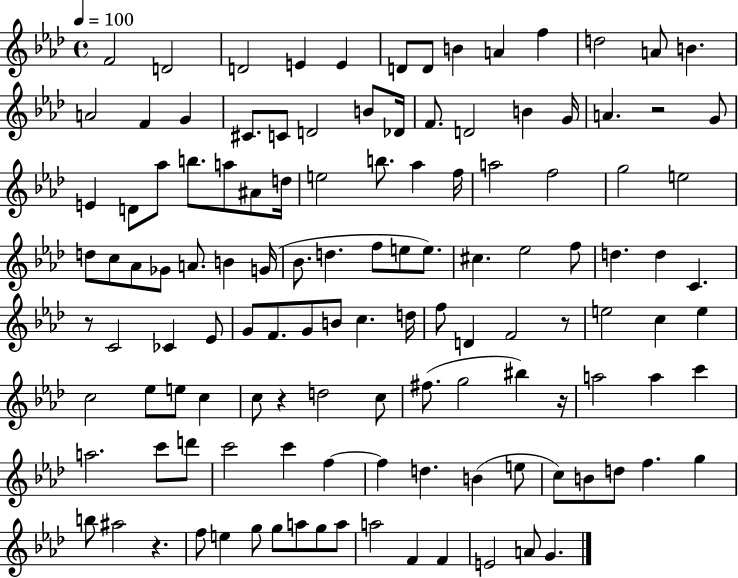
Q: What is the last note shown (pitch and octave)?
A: G4